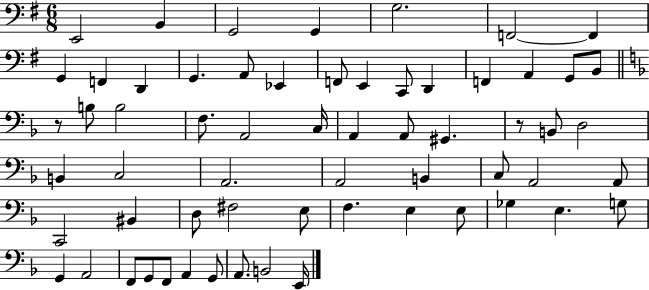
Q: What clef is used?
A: bass